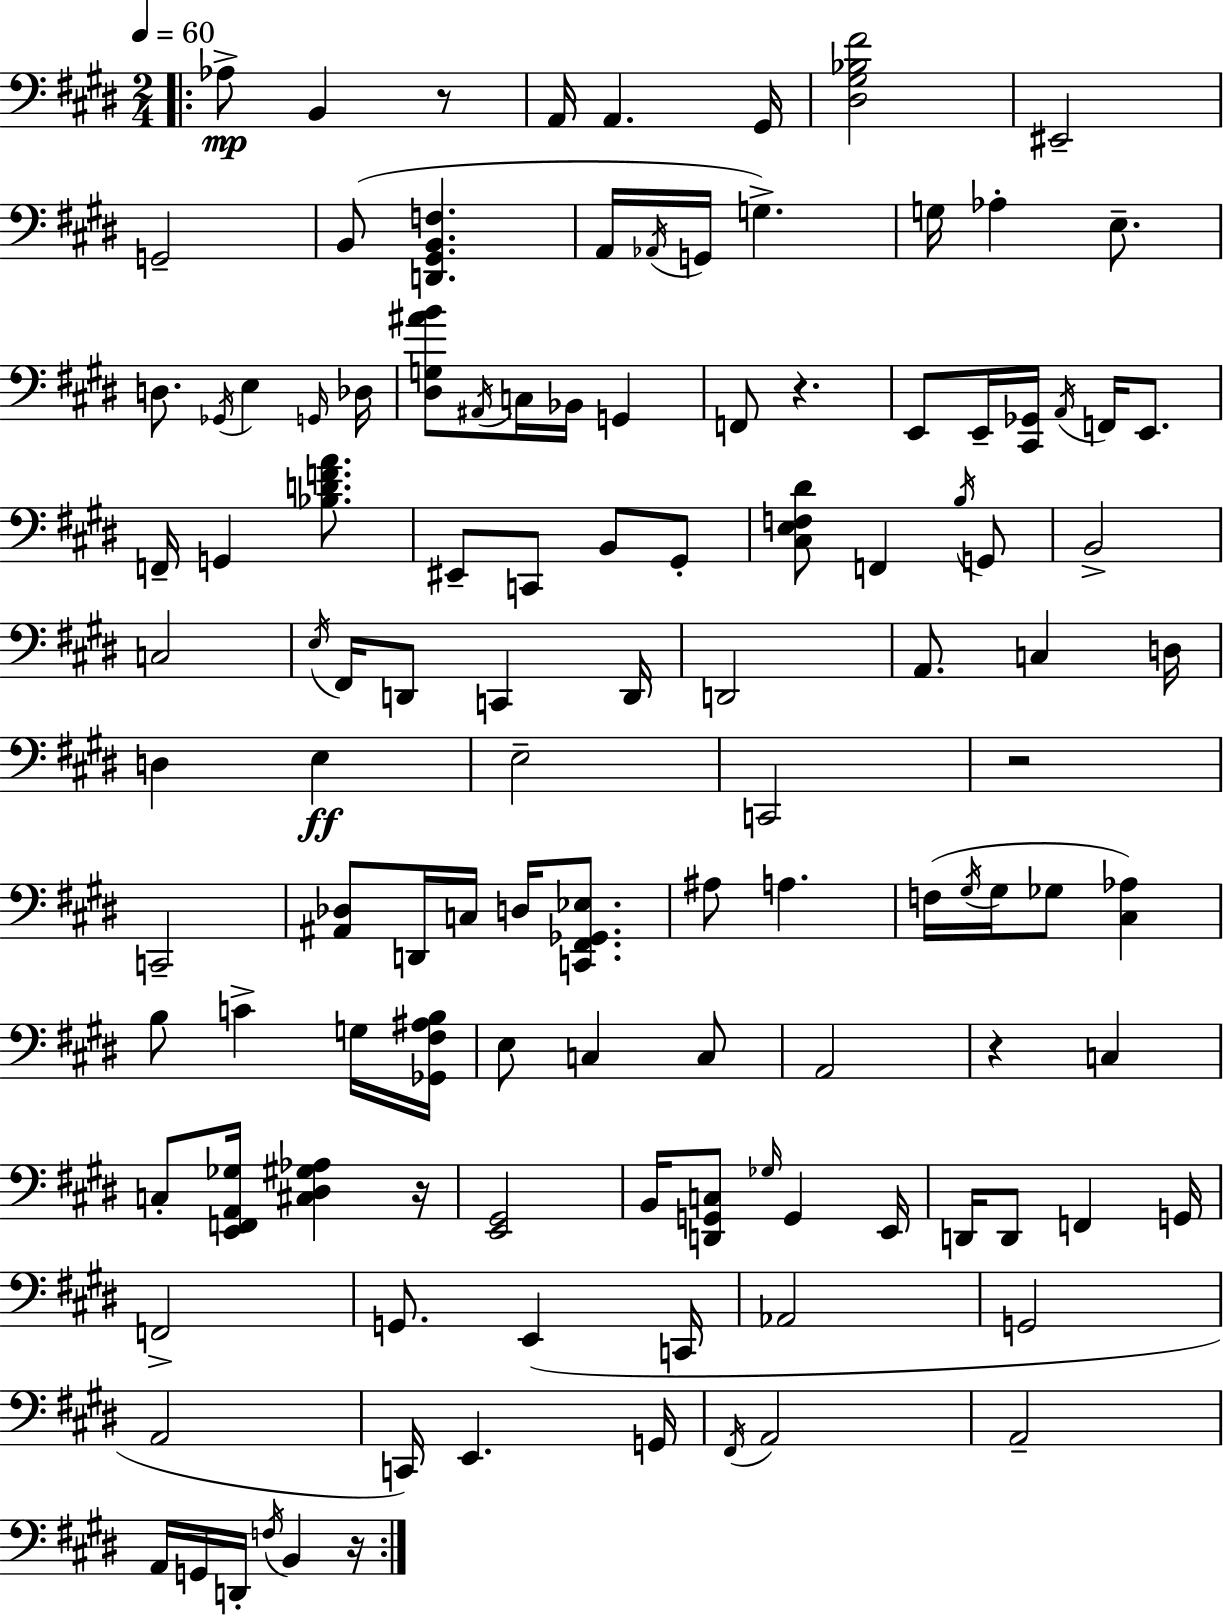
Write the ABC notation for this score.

X:1
T:
M:2/4
L:1/8
Q:1/4=60
K:E clef=bass
|: !mp!!accent!_A, B,,2 z | A,,/2 A,,3 G,,/2 | [D,G,_B,F]4 | !tenuto!^E,,4 |
!tenuto!=G,,4 | (B,, [=D,,G,,B,,=F,]3 | A,,/2 {/_A,,/2} =G,,/2 !accent!=G,3) | =G,/2 ._A,2 !tenuto!E,3/2 |
=D,3/2 {/_G,,/2} E,2 {=G,,/2} _D,/2 | [D,=G,^AB] {/^A,,/2} =C,/2 _B,,/2 =G,,2 | =F,, z3 | E,, !tenuto!E,,/2 [C,,_G,,]/2 {/A,,/2} =F,,/2 E,,3/2 |
!tenuto!=F,,/2 =G,,2 [_B,=D=FA]3/2 | !tenuto!^E,, =C,, B,, .G,, | [C,E,=F,D] =F,,2 {/B,/2} =G,, | !accent!B,,4 |
=C,4 | {/E,/2} F,,/2 =D,, =C,,2 =D,,/2 | =D,,4 | A,,3/2 =C,2 =D,/2 |
=D,2 !ff!E,2 | !tenuto!E,4 | =C,,4 | z4 |
!tenuto!=C,,4 | [^A,,_D,] =D,,/2 =C,/2 =D,/2 [=C,,F,,_G,,_E,]3/2 | ^A, =A,3 | (=F,/2 {/G,/2} G,/2 _G, [C,_A,]2) |
B, !accent!=C2 =G,/2 [_G,,F,^A,B,]/2 | E, =C,2 =C, | A,,4 | z2 =C,2 |
.=C, [E,,=F,,A,,_G,]/2 [^C,D,^G,_A,]2 z/2 | [E,,G,,]4 | B,,/2 [=D,,=G,,=C,] {_G,/2} =G,,2 E,,/2 | =D,,/2 =D,, =F,,2 =G,,/2 |
!accent!=F,,4 | =G,,3/2 (E,,2 =C,,/2 | _A,,4 | =G,,4 |
A,,4 | =C,,/2) E,,3 =G,,/2 | {/F,,/2} A,,4 | !tenuto!A,,4 |
A,,/2 =G,,/2 .=D,,/2 {/=F,/2} B,,2 z/2 :|